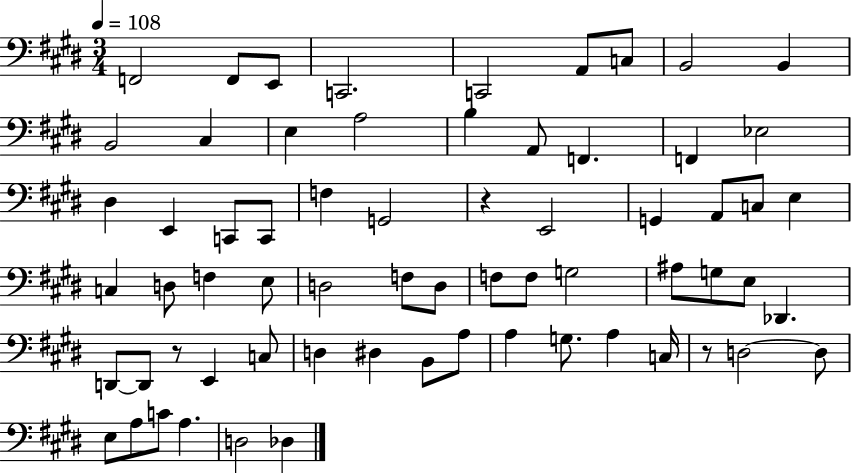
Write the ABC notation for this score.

X:1
T:
M:3/4
L:1/8
Q:1/4=108
K:E clef=bass
=F,,4 =F,, E,, | =C,,6 | =C,,4 A,, =C, | B,,4 B,,2 |
B,,4 C,2 | E,2 A,4 | B,2 A,, =F,,3 | =F,,2 _E,4 |
D,2 E,,2 =C,, =C,, | =F,2 =G,,4 | z2 E,,4 | =G,,2 A,, =C, E,2 |
=C,2 =D, =F,2 E, | =D,4 =F, =D, | =F, =F, =G,4 | ^A, =G, E, _D,,3 |
=D,,- =D,, z E,,2 =C, | =D,2 ^D,2 B,, A, | A,2 =G,3/2 A,2 =C,/2 | z =D,4- =D, |
E, A, =C A,3 | =D,4 _D,2 |]